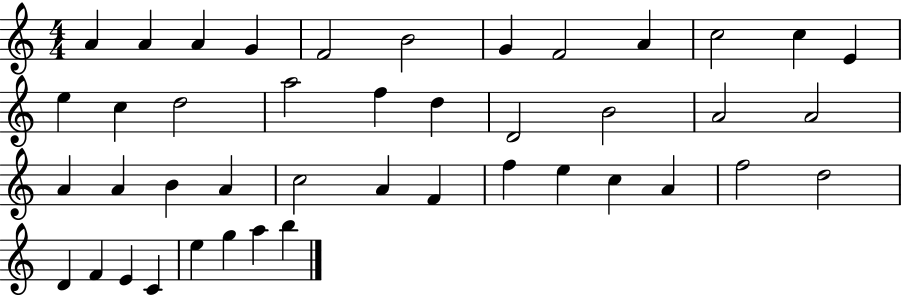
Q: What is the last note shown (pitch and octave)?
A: B5